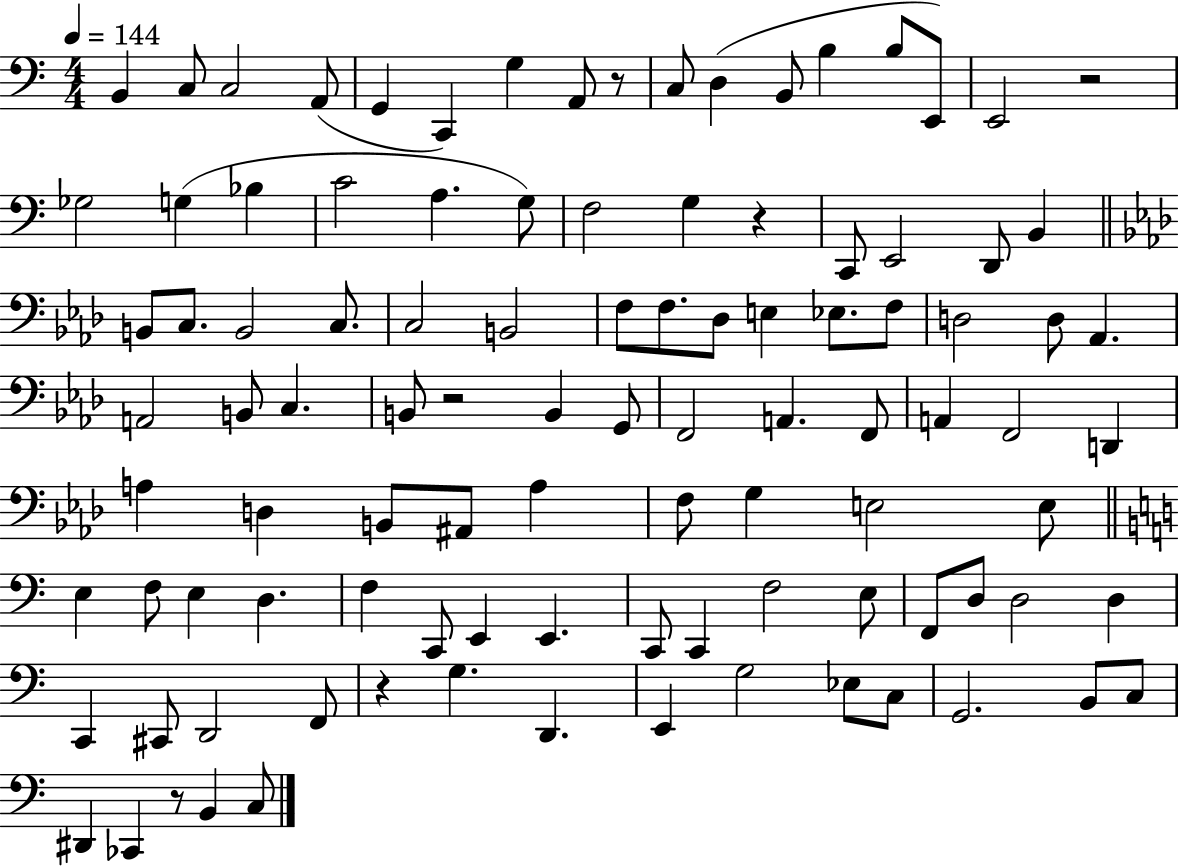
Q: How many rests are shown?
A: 6